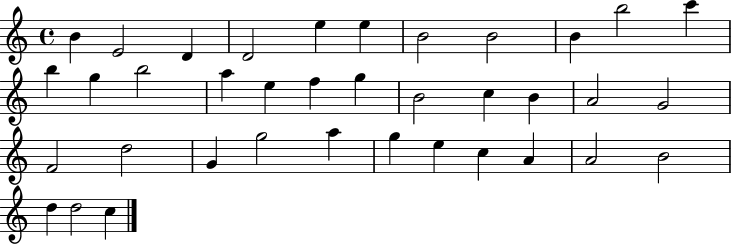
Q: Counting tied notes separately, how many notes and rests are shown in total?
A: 37